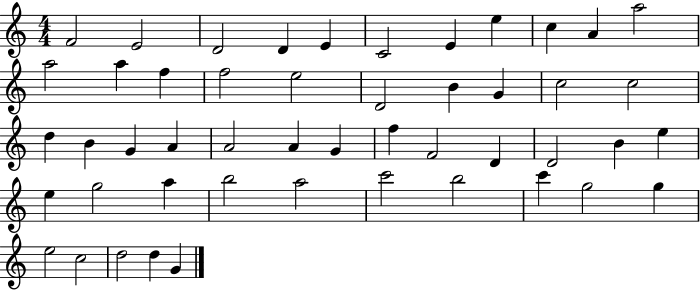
F4/h E4/h D4/h D4/q E4/q C4/h E4/q E5/q C5/q A4/q A5/h A5/h A5/q F5/q F5/h E5/h D4/h B4/q G4/q C5/h C5/h D5/q B4/q G4/q A4/q A4/h A4/q G4/q F5/q F4/h D4/q D4/h B4/q E5/q E5/q G5/h A5/q B5/h A5/h C6/h B5/h C6/q G5/h G5/q E5/h C5/h D5/h D5/q G4/q